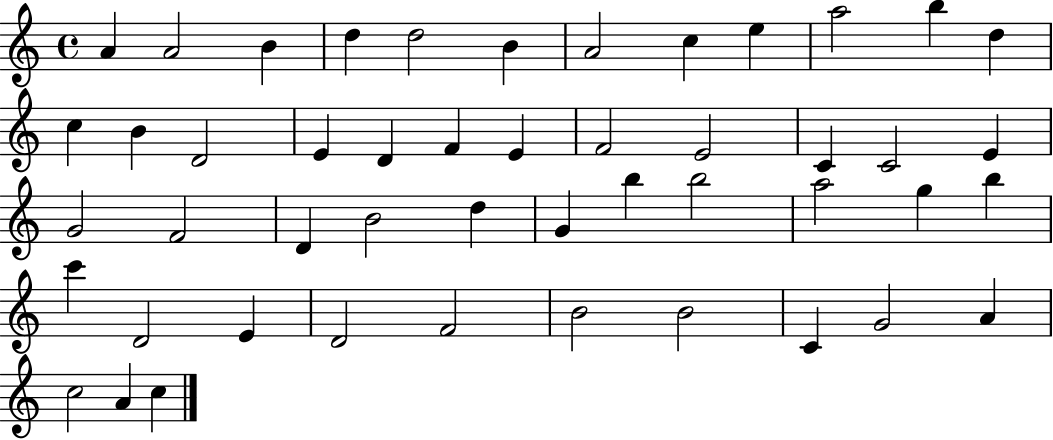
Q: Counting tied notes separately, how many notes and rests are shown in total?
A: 48